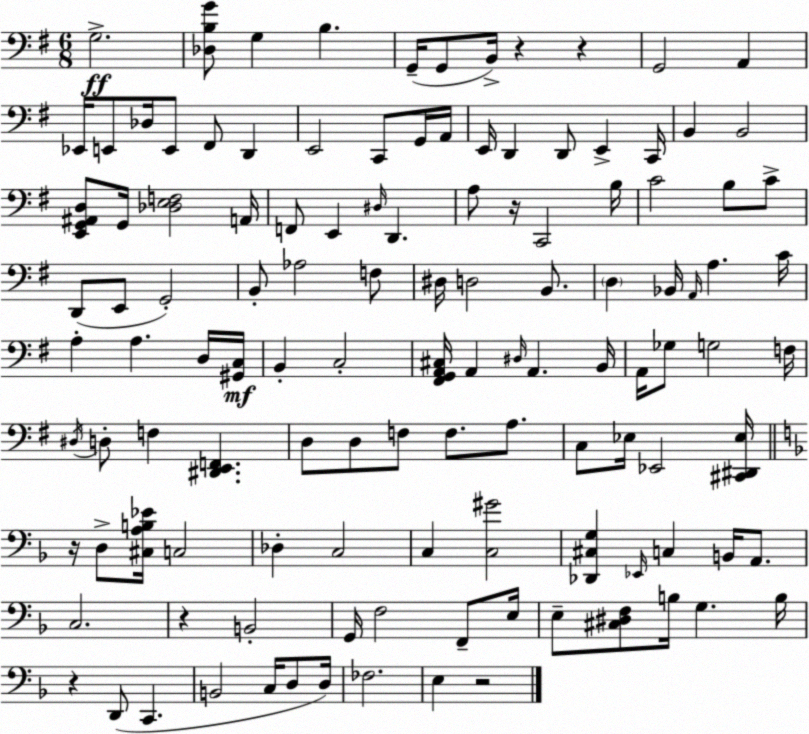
X:1
T:
M:6/8
L:1/8
K:G clef=bass
!ff!!accent!G,6 | [_D,B,G] G,2 B,3 | (!tenuto!G,,/2 G,, !accent!B,,/2) z2 z2 | G,,4 A,,2 |
_E,,/2 =E,, _D,/2 =E,, F,, =D,,2 | E,,4 C,, G,,/2 A,,/2 | E,,/2 D,,2 D,, !accent!E,,2 C,,/2 | B,,2 B,,4 |
[E,,G,,^A,,D,] G,,/2 [_D,E,=F,]4 =A,,/2 | =F,, E,,2 {^D,/2} =D,,3 | A, z/2 C,,4 B,/2 | C4 B, !accent!C |
(D,, E,, .G,,4) | .B,, _A,4 =F, | ^D,/2 =D,4 B,,3/2 | D,2 _B,,/2 {A,,/2} A,3 C/2 |
.A,2 A,3 D,/2 !mf![^G,,C,]/2 | .B,,2 .C,4 | [F,,G,,A,,^C,]/2 A,,2 {^D,/2} A,,3 B,,/2 | A,,/2 _G, =G,4 =F,/2 |
{/^D,/2} .=D, =F,2 [^D,,E,,=F,,]3 | D, D, =F, =F,3/2 A,3/2 | C, _E,/2 _E,,4 [^C,,^D,,_E,]/2 ||
K:F clef=bass
z/2 !accent!D, [^C,A,=B,_E]/2 =C,4 | ._D,2 C,4 | C,2 [C,^G]4 | [_D,,^C,G,]2 {_E,,/2} =C,2 =B,,/2 A,,3/2 |
C,6 | z2 .=B,,4 | G,,/2 F,4 !tenuto!F,, E,/2 | !tenuto!E, [^C,^D,F,] =B,/2 G,3 =B,/2 |
z2 (D,, C,,3 | =B,,4 C,/2 D, D,/2) | _F,6 | E,2 z4 |]